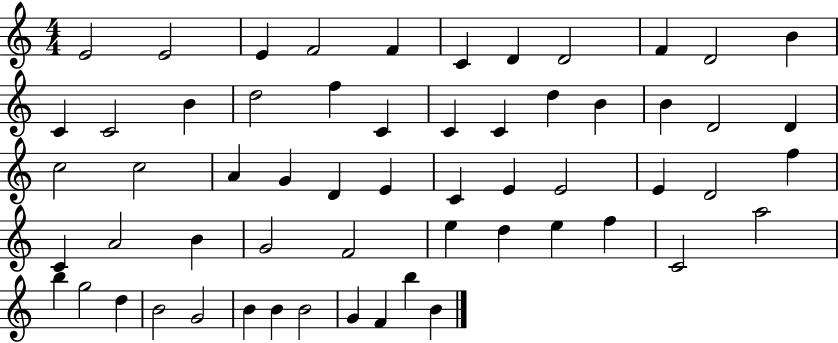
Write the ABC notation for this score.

X:1
T:
M:4/4
L:1/8
K:C
E4 E4 | E2 F4 F2 | C2 D2 D4 | F2 D4 B2 |
C2 C4 B2 | d4 f2 C2 | C2 C2 d2 B2 | B2 D4 D2 |
c4 c4 | A2 G2 D2 E2 | C2 E2 E4 | E2 D4 f2 |
C2 A4 B2 | G4 F4 | e2 d2 e2 f2 | C4 a4 |
b2 g4 d2 | B4 G4 | B2 B2 B4 | G2 F2 b2 B2 |]